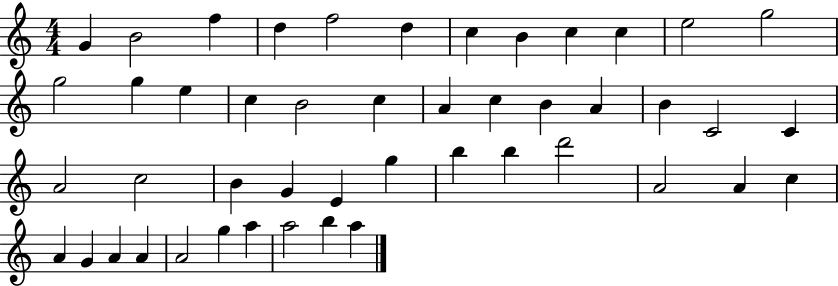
G4/q B4/h F5/q D5/q F5/h D5/q C5/q B4/q C5/q C5/q E5/h G5/h G5/h G5/q E5/q C5/q B4/h C5/q A4/q C5/q B4/q A4/q B4/q C4/h C4/q A4/h C5/h B4/q G4/q E4/q G5/q B5/q B5/q D6/h A4/h A4/q C5/q A4/q G4/q A4/q A4/q A4/h G5/q A5/q A5/h B5/q A5/q